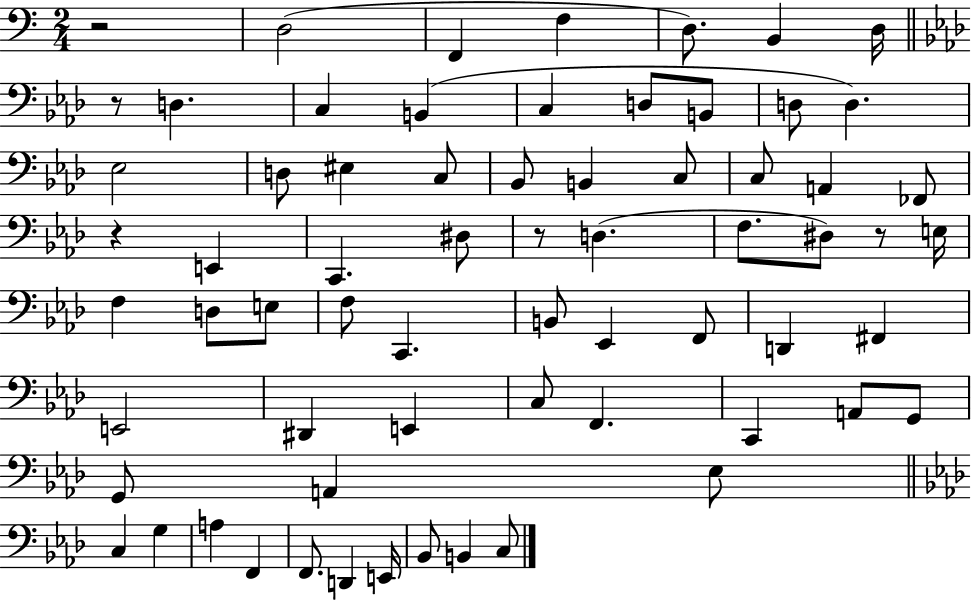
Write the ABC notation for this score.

X:1
T:
M:2/4
L:1/8
K:C clef=bass
z4 | (D,4 | F,,2 F,2 | D,3/2) B,,2 D,/2 ||
K:Ab clef=bass
z =D,3 | C,2 (=B,,2 | C,2 =D, =B,, | =D, =D,3) |
E,4 | =D, ^E,2 C, | B,, =B,,2 C, | C, =A,,2 _F,, |
z2 =E,,2 | C,,3 ^D, | z (=D,3 | F,3/2 ^D,) z =E,/2 |
F,2 =D, =E, | F, C,,3 | =B,, E,,2 F,, | =D,,2 ^F,,2 |
=E,,4 | ^D,,2 =E,,2 | C, F,,3 | C,,2 =A,, G,, |
G,, =A,,2 E, ||
K:Ab clef=bass
C,2 G,2 | =A,2 F,,2 | F,,3/2 =D,,2 =E,,/2 | B,, =B,,2 C, |]